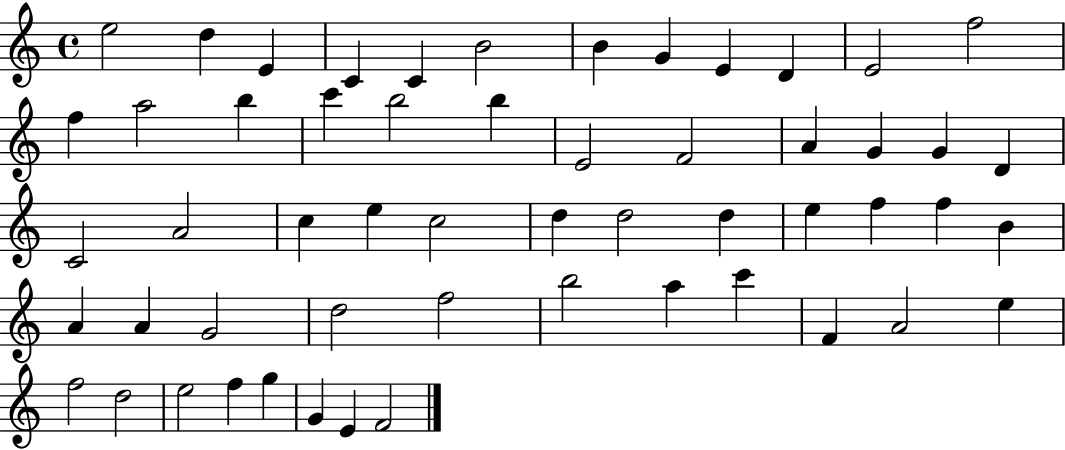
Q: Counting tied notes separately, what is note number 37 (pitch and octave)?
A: A4